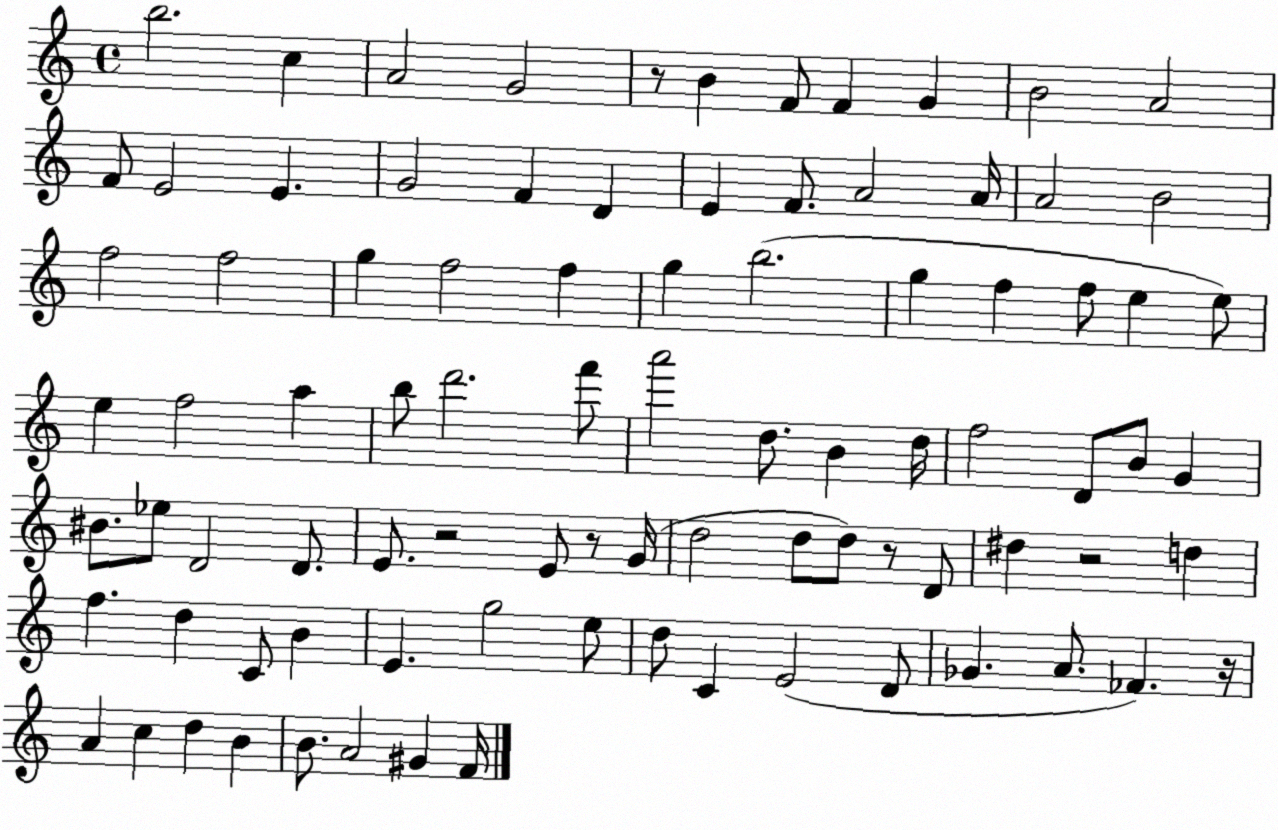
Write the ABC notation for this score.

X:1
T:
M:C
L:1/8
K:C
b6 c2 | A4 G4 | z B2 F F2 G2 | B4 A4 |
F E4 E3 | G4 F2 D2 | E2 F3/2 A4 A/2 | A4 B4 |
f4 f4 | g2 f4 f2 | g2 (b6 | g2 f2 f e2 e) |
e2 f4 a2 | b d'6 f' | a'4 d3/2 B2 d/2 | f4 D B G2 |
^B3/2 _e D4 D3/2 | E3/2 z4 E z (G/2 | d4 d d) z D | ^d2 z4 =d2 |
f3 d2 C B2 | E3 g4 e | d C2 (E4 D | _G3 A3/2 _F3) z/2 |
A2 c2 d2 B2 | B3/2 A4 ^G2 F/2 |]